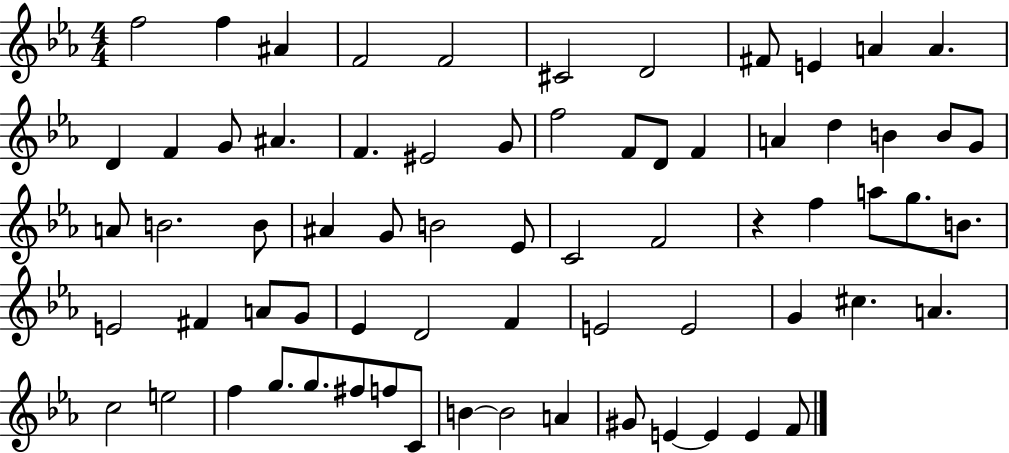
{
  \clef treble
  \numericTimeSignature
  \time 4/4
  \key ees \major
  f''2 f''4 ais'4 | f'2 f'2 | cis'2 d'2 | fis'8 e'4 a'4 a'4. | \break d'4 f'4 g'8 ais'4. | f'4. eis'2 g'8 | f''2 f'8 d'8 f'4 | a'4 d''4 b'4 b'8 g'8 | \break a'8 b'2. b'8 | ais'4 g'8 b'2 ees'8 | c'2 f'2 | r4 f''4 a''8 g''8. b'8. | \break e'2 fis'4 a'8 g'8 | ees'4 d'2 f'4 | e'2 e'2 | g'4 cis''4. a'4. | \break c''2 e''2 | f''4 g''8. g''8. fis''8 f''8 c'8 | b'4~ b'2 a'4 | gis'8 e'4~ e'4 e'4 f'8 | \break \bar "|."
}